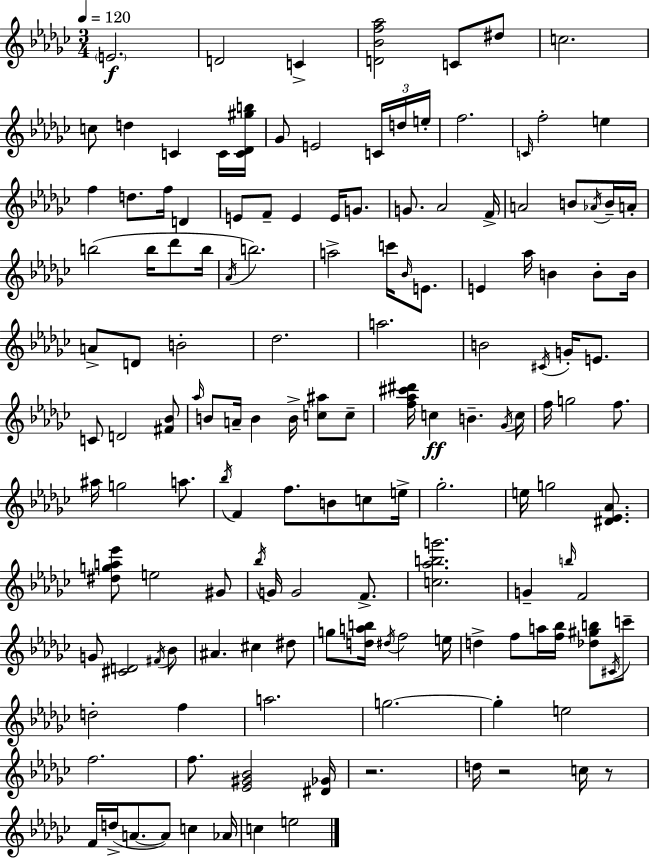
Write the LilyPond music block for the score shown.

{
  \clef treble
  \numericTimeSignature
  \time 3/4
  \key ees \minor
  \tempo 4 = 120
  \parenthesize e'2.\f | d'2 c'4-> | <d' bes' f'' aes''>2 c'8 dis''8 | c''2. | \break c''8 d''4 c'4 c'16 <c' des' gis'' b''>16 | ges'8 e'2 \tuplet 3/2 { c'16 d''16 e''16-. } | f''2. | \grace { c'16 } f''2-. e''4 | \break f''4 d''8. f''16 d'4 | e'8 f'8-- e'4 e'16 g'8. | g'8. aes'2 f'16-> | a'2 b'8 \acciaccatura { aes'16 } b'16-- a'16-. | \break b''2( b''16 des'''8 b''16 | \acciaccatura { aes'16 }) b''2. | a''2-> c'''16 \grace { bes'16 } e'8. | e'4 aes''16 b'4 b'8-. b'16 | \break a'8-> d'8 b'2-. | des''2. | a''2. | b'2 \acciaccatura { cis'16 } g'16-. e'8. | \break c'8 d'2 <fis' bes'>8 | \grace { aes''16 } b'8 a'16-- b'4 b'16-> <c'' ais''>8 c''8-- | <f'' aes'' cis''' dis'''>16 c''4\ff b'4.-- \acciaccatura { ges'16 } c''16 | f''16 g''2 f''8. | \break ais''16 g''2 a''8. | \acciaccatura { bes''16 } f'4 f''8. b'8 c''8 e''16-> | ges''2.-. | e''16 g''2 <dis' ees' aes'>8. | \break <dis'' g'' a'' ees'''>8 e''2 gis'8 | \acciaccatura { bes''16 } g'16 g'2 f'8.-> | <c'' aes'' b'' g'''>2. | g'4-- \grace { b''16 } f'2 | \break g'8 <cis' d'>2 \acciaccatura { fis'16 } bes'8 | ais'4. cis''4 dis''8 | g''8 <d'' a'' b''>16 \acciaccatura { dis''16 } f''2 e''16 | d''4-> f''8 a''16 <f'' bes''>16 <des'' gis'' b''>8 \acciaccatura { cis'16 } c'''8-- | \break d''2-. f''4 | a''2. | g''2.~ | g''4-. e''2 | \break f''2. | f''8. <ees' gis' bes'>2 <dis' ges'>16 | r2. | d''16 r2 c''16 r8 | \break f'16 d''16->( a'8.~ a'8) c''4 aes'16 | c''4 e''2 | \bar "|."
}